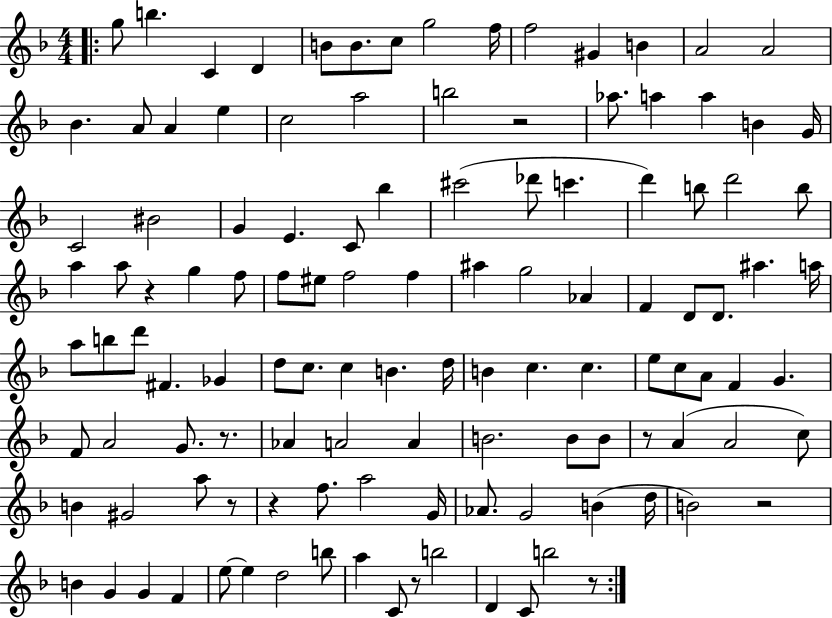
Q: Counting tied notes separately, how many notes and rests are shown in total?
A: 119